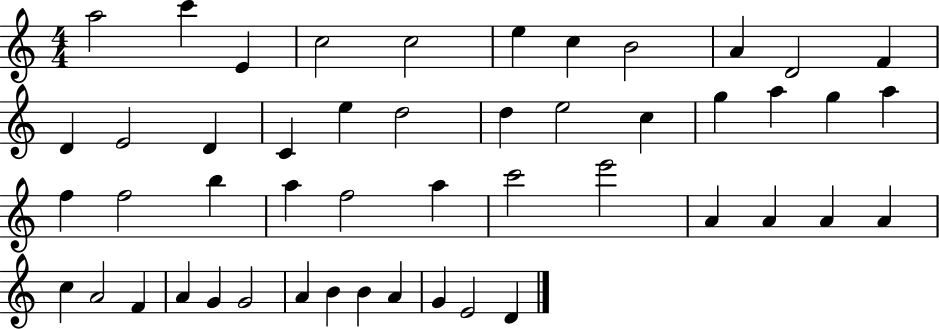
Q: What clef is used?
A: treble